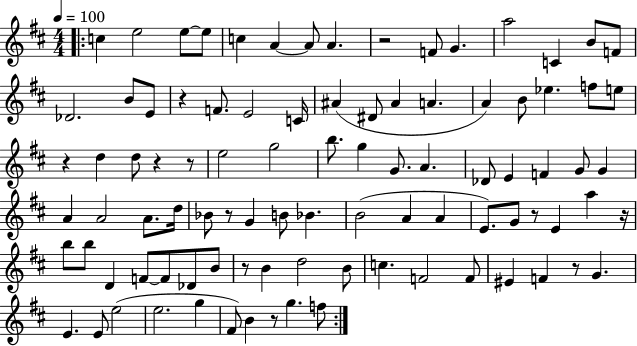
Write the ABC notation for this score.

X:1
T:
M:4/4
L:1/8
Q:1/4=100
K:D
|: =c2 e4 e- e | =c2 A2- A A3 | z4 =F G3 | a4 =C2 B =F |
_D6 B E | z2 =F3/2 E4 =C/2 | (^A2 ^D ^A2 =A3 | A2) B _e3 =f =e |
z2 d2 d z2 z | e4 g4 | b3/2 g2 G3/2 A3 | _D E2 =F2 G G2 |
A2 A4 A3/2 d/2 | _B z G2 =B _B3 | (B4 A2 A2 | E3/2) G z E2 a2 z/2 |
b b D2 =F- =F _D B | z B2 d4 B | =c3 =F4 =F | ^E2 =F2 z G3 |
E3 E (e4 | e6 g2 | F) B2 z g3 =f :|